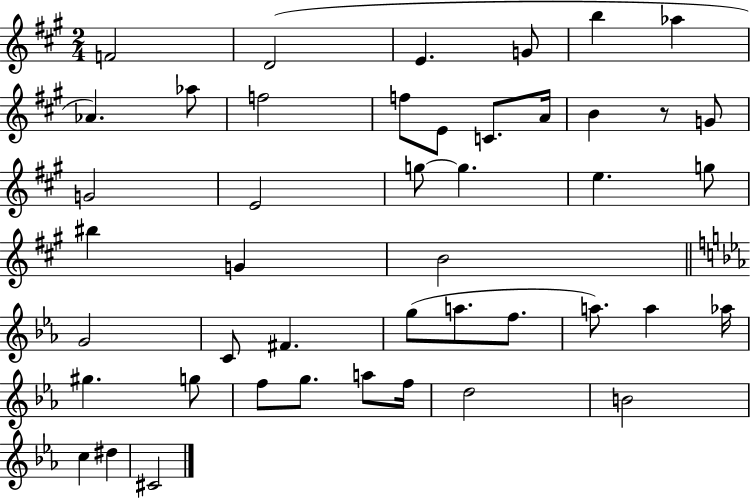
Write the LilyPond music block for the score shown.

{
  \clef treble
  \numericTimeSignature
  \time 2/4
  \key a \major
  f'2 | d'2( | e'4. g'8 | b''4 aes''4 | \break aes'4.) aes''8 | f''2 | f''8 e'8 c'8. a'16 | b'4 r8 g'8 | \break g'2 | e'2 | g''8~ g''4. | e''4. g''8 | \break bis''4 g'4 | b'2 | \bar "||" \break \key c \minor g'2 | c'8 fis'4. | g''8( a''8. f''8. | a''8.) a''4 aes''16 | \break gis''4. g''8 | f''8 g''8. a''8 f''16 | d''2 | b'2 | \break c''4 dis''4 | cis'2 | \bar "|."
}